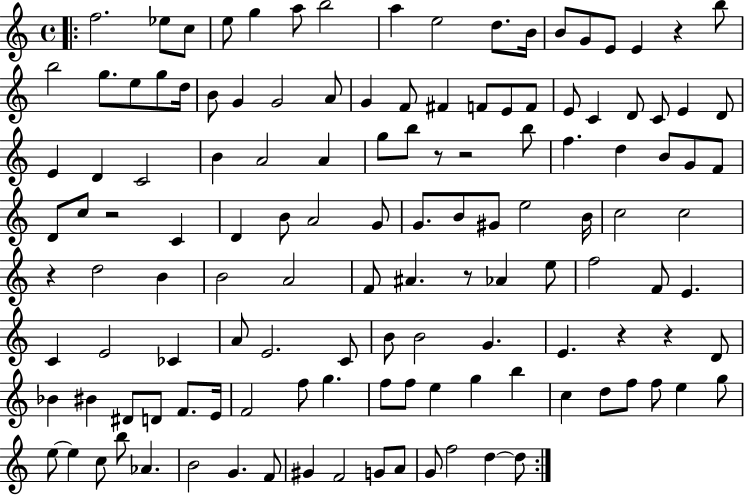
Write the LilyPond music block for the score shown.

{
  \clef treble
  \time 4/4
  \defaultTimeSignature
  \key c \major
  \repeat volta 2 { \bar ".|:" f''2. ees''8 c''8 | e''8 g''4 a''8 b''2 | a''4 e''2 d''8. b'16 | b'8 g'8 e'8 e'4 r4 b''8 | \break b''2 g''8. e''8 g''8 d''16 | b'8 g'4 g'2 a'8 | g'4 f'8 fis'4 f'8 e'8 f'8 | e'8 c'4 d'8 c'8 e'4 d'8 | \break e'4 d'4 c'2 | b'4 a'2 a'4 | g''8 b''8 r8 r2 b''8 | f''4. d''4 b'8 g'8 f'8 | \break d'8 c''8 r2 c'4 | d'4 b'8 a'2 g'8 | g'8. b'8 gis'8 e''2 b'16 | c''2 c''2 | \break r4 d''2 b'4 | b'2 a'2 | f'8 ais'4. r8 aes'4 e''8 | f''2 f'8 e'4. | \break c'4 e'2 ces'4 | a'8 e'2. c'8 | b'8 b'2 g'4. | e'4. r4 r4 d'8 | \break bes'4 bis'4 dis'8 d'8 f'8. e'16 | f'2 f''8 g''4. | f''8 f''8 e''4 g''4 b''4 | c''4 d''8 f''8 f''8 e''4 g''8 | \break e''8~ e''4 c''8 b''8 aes'4. | b'2 g'4. f'8 | gis'4 f'2 g'8 a'8 | g'8 f''2 d''4~ d''8 | \break }
}